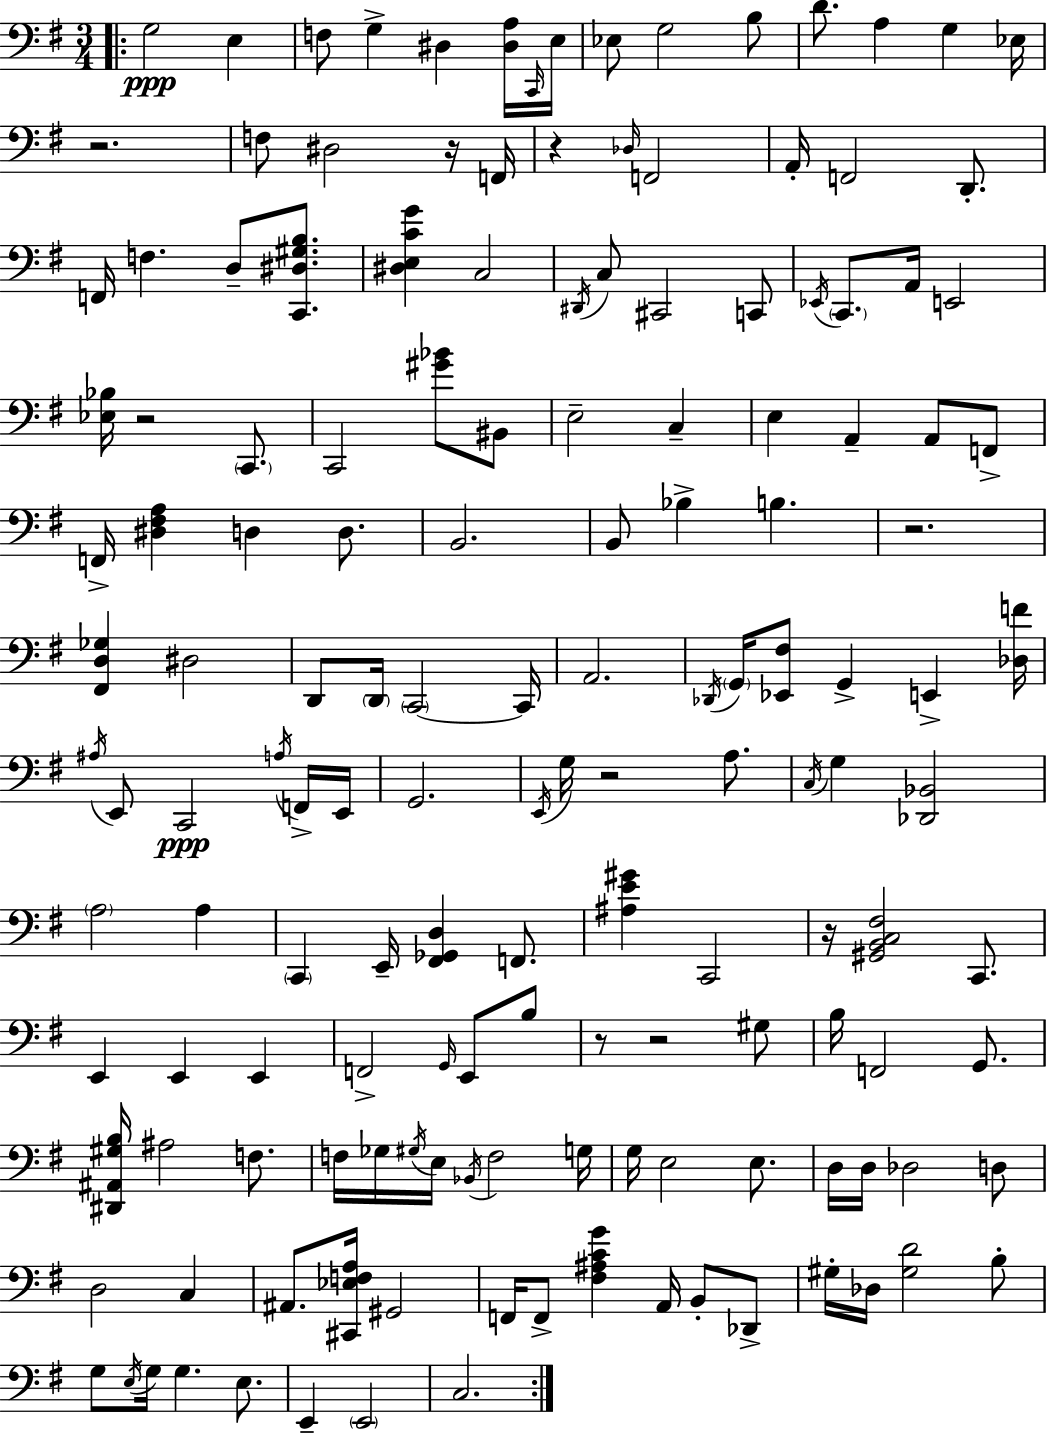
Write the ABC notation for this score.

X:1
T:
M:3/4
L:1/8
K:G clef=bass
|: !ppp!G,4 E,2 | =F, !accent!G,2 ^D,2 [^D,A,]/2 {C,,/2} E,/2 | _E, G,4 B, | D3/2 A,2 G,2 _E,/2 |
z6 | =F, ^D,4 z/2 =F,,/2 | z2 {_D,/2} =F,,4 | .A,,/2 =F,,4 .D,,3/2 |
=F,,/2 =F,3 !tenuto!D, [C,,^D,^G,B,]3/2 | [^D,E,CG]2 C,4 | {/^D,,/2} C, ^C,,4 =C,, | {/_E,,/2} C,,3/2 A,,/2 =E,,4 |
[_E,_B,]/2 z4 C,,3/2 | C,,4 [^G_B] ^B,, | !tenuto!E,4 !tenuto!C,2 | E,2 !tenuto!A,,2 A,, !accent!=F,, |
!accent!=F,,/2 [^D,^F,A,]2 =D,2 =D,3/2 | B,,6 | B,, !accent!_B,2 =B,3 | z6 |
[F,,D,_G,]2 ^D,4 | D,, D,,/2 C,,4- C,,/2 | A,,6 | {/_D,,/2} G,,/2 [_E,,F,] !accent!G,,2 !accent!=E,,2 [_D,=F]/2 |
{/^A,/2} E,, !ppp!C,,4 {/=A,/2} !accent!=F,,/2 E,,/2 | G,,6 | {/E,,/2} G,/2 z4 A,3/2 | {/C,/2} G,2 [_D,,_B,,]4 |
A,4 A,2 | C,,2 !tenuto!E,,/2 [F,,_G,,D,]2 =F,,3/2 | [^A,E^G]2 C,,4 | z/2 [^G,,B,,C,F,]4 C,,3/2 |
E,,2 E,,2 E,,2 | !accent!=F,,4 {G,,/2} E,, B, | z z4 ^G, | B,/2 =F,,4 G,,3/2 |
[^D,,^A,,^G,B,]/2 ^A,4 =F,3/2 | =F,/2 _G,/2 {/^G,/2} E,/2 {/_B,,/2} =F,4 =G,/2 | G,/2 E,4 E,3/2 | D,/2 D,/2 _D,4 =D, |
D,4 C,2 | ^A,,3/2 [^C,,_E,=F,=A,]/2 ^G,,4 | =F,,/2 !accent!=F,, [^F,^A,CG]2 =A,,/2 .B,, !accent!_D,, | .^G,/2 _D,/2 [^G,=D]4 .B, |
G, {/E,/2} G,/2 G,3 E,3/2 | !tenuto!E,,2 E,,4 | C,6 :|